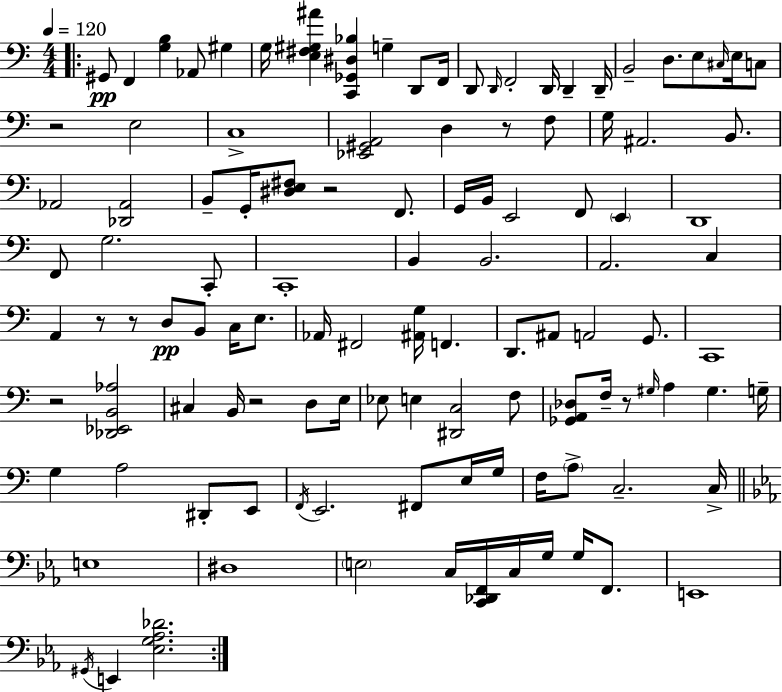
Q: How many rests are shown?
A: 8